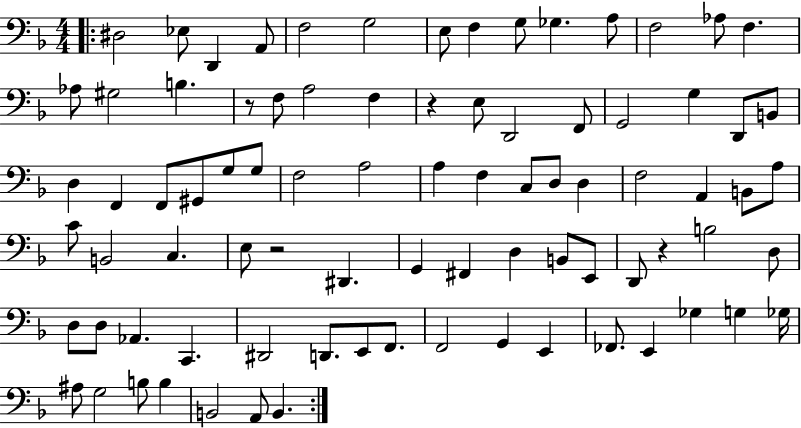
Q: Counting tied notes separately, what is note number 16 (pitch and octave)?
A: G#3